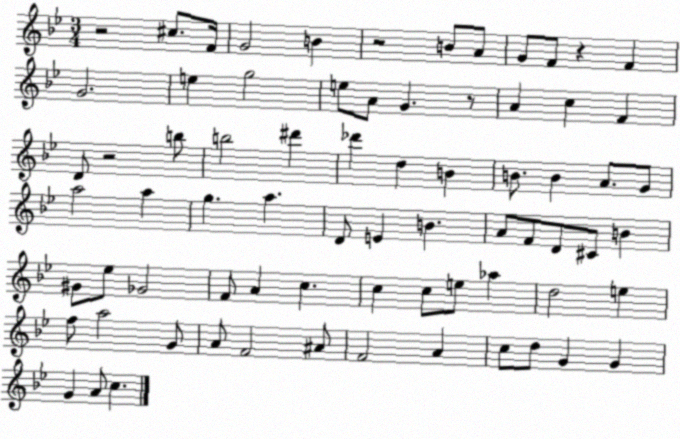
X:1
T:
M:3/4
L:1/8
K:Bb
z4 ^c3/2 F/2 | G4 =B2 | z4 =B A | G F z2 F2 |
G6 | =e2 g4 | =e A G3 z | A2 c2 F2 |
D z4 =b | =b4 ^d'2 | _d'2 =d2 =B2 | =B3/2 =B2 A3/2 G |
a4 a2 | g3 a3 | D =E2 =B3 | A F D ^C =B2 |
^G e _G4 | F A2 c3 | c2 c =e _a2 | d4 =e2 |
f a4 G | A F4 ^A | F4 A2 | c d G2 G2 |
G2 A c3 |]